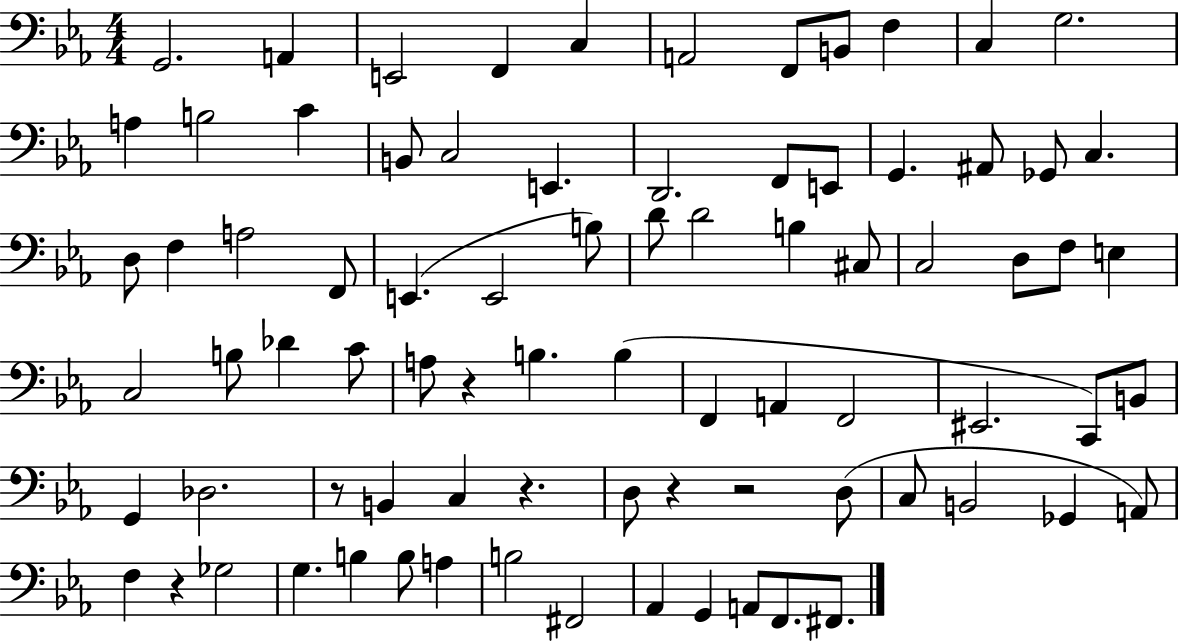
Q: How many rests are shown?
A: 6